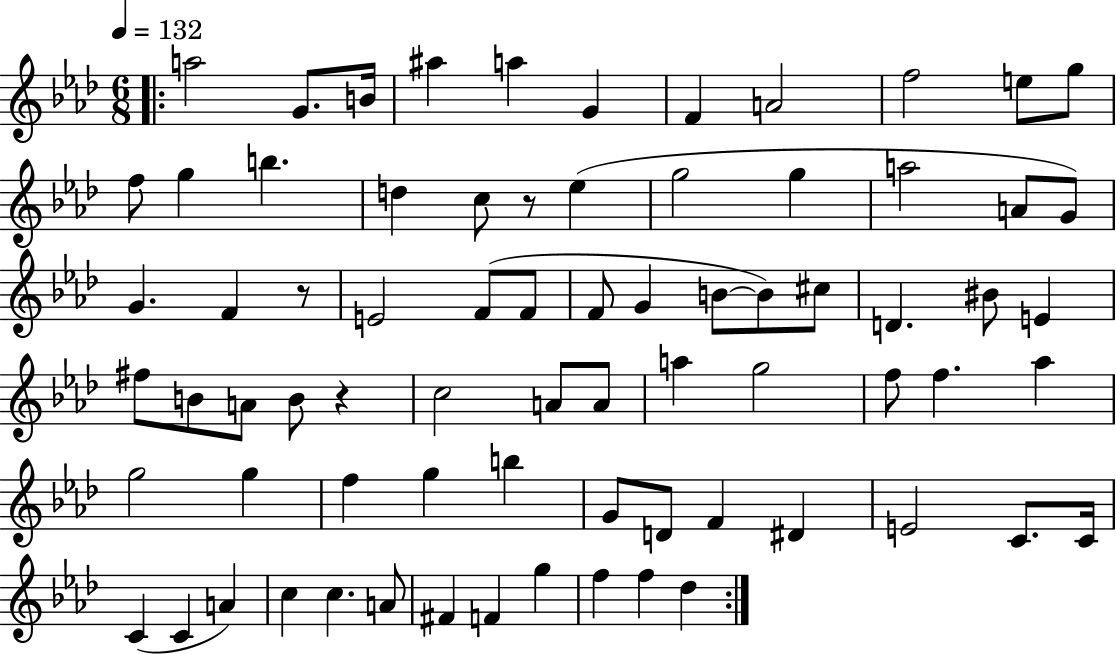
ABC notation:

X:1
T:
M:6/8
L:1/8
Q:1/4=132
K:Ab
|: =a4 G3/2 =B/2 | ^a2 =a2 G2 | F2 =A4 | f4 =e g |
f g2 =b3 | =d2 c z (e2 | g4 g2 | =a4 =A G) |
G3 F2 z | =E4 (F F | F G2 =B- =B) ^c | =D3 ^B =E2 |
^f =B =A =B z2 | c4 =A =A | =a2 g4 | f f3 a2 |
g4 g2 | f2 g2 =b2 | G =D F2 ^D2 | =E4 C3/2 C/2 |
(C2 C2 =A2) | c2 c3 =A | ^F2 =F2 g2 | f2 f2 d2 :|